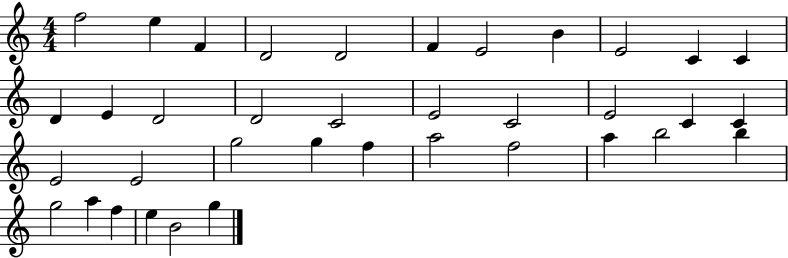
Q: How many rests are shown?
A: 0